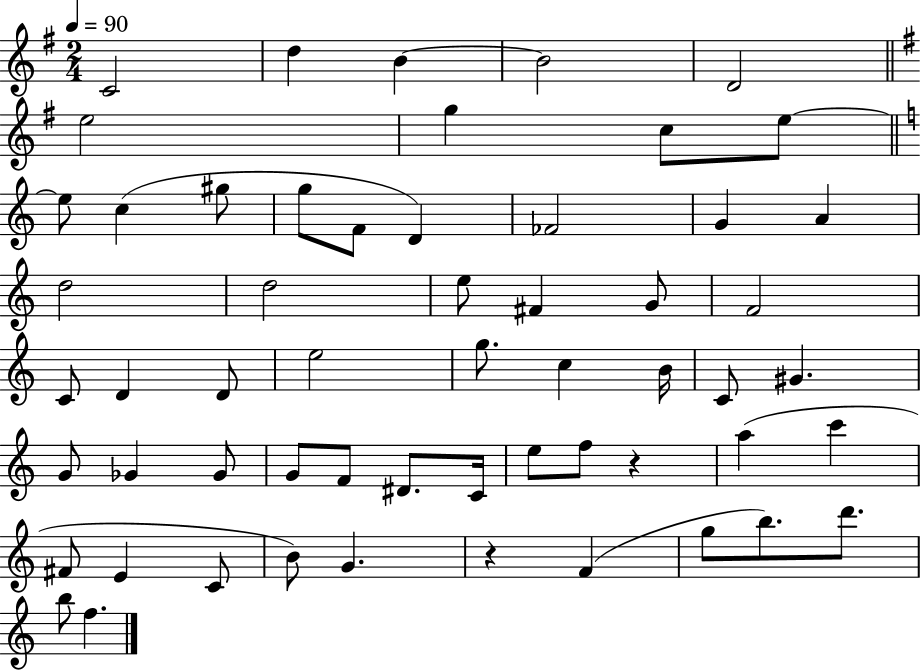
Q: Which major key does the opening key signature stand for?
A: G major